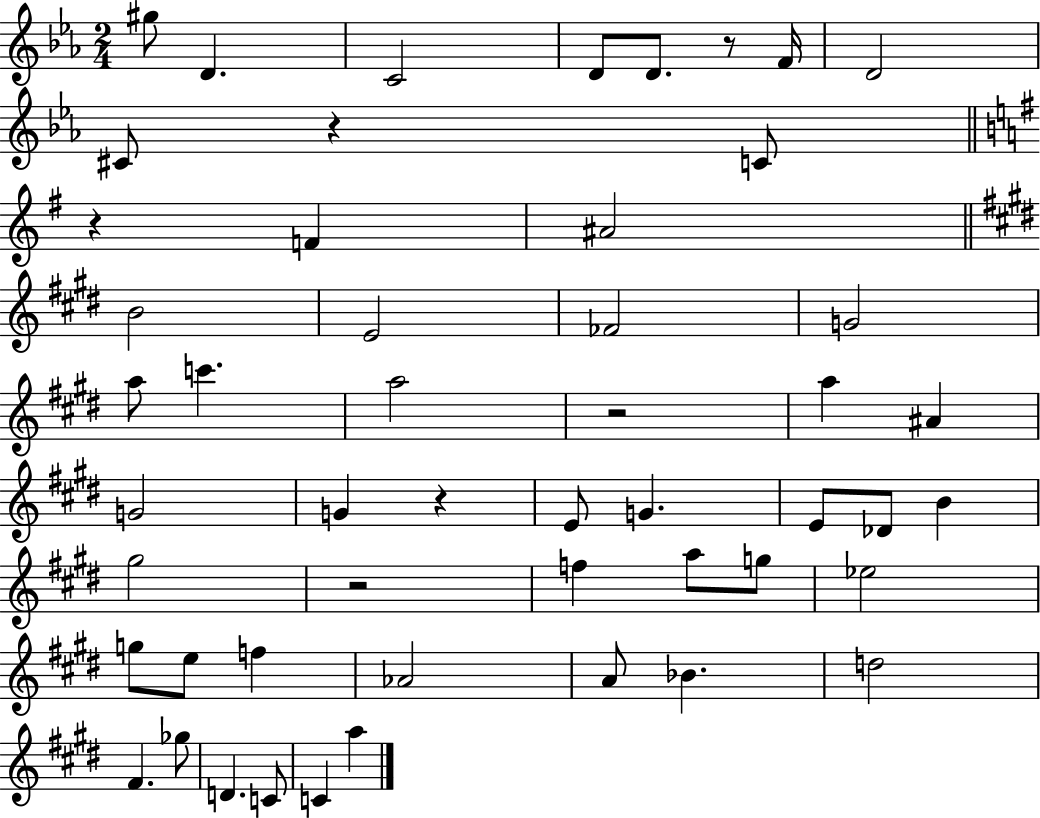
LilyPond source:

{
  \clef treble
  \numericTimeSignature
  \time 2/4
  \key ees \major
  gis''8 d'4. | c'2 | d'8 d'8. r8 f'16 | d'2 | \break cis'8 r4 c'8 | \bar "||" \break \key g \major r4 f'4 | ais'2 | \bar "||" \break \key e \major b'2 | e'2 | fes'2 | g'2 | \break a''8 c'''4. | a''2 | r2 | a''4 ais'4 | \break g'2 | g'4 r4 | e'8 g'4. | e'8 des'8 b'4 | \break gis''2 | r2 | f''4 a''8 g''8 | ees''2 | \break g''8 e''8 f''4 | aes'2 | a'8 bes'4. | d''2 | \break fis'4. ges''8 | d'4. c'8 | c'4 a''4 | \bar "|."
}